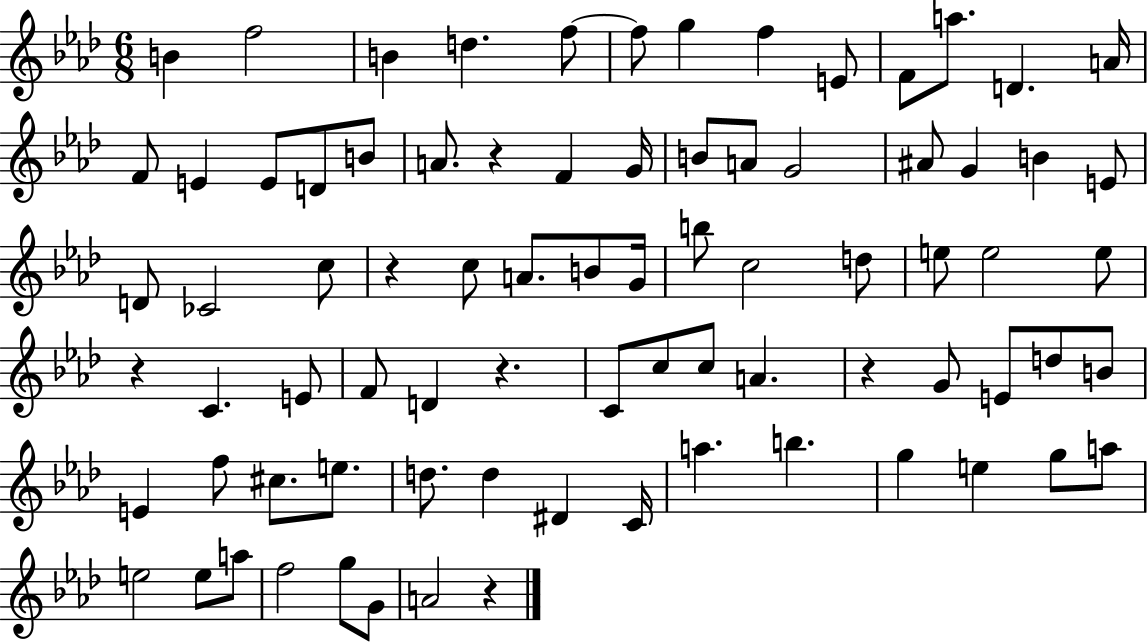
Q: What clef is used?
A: treble